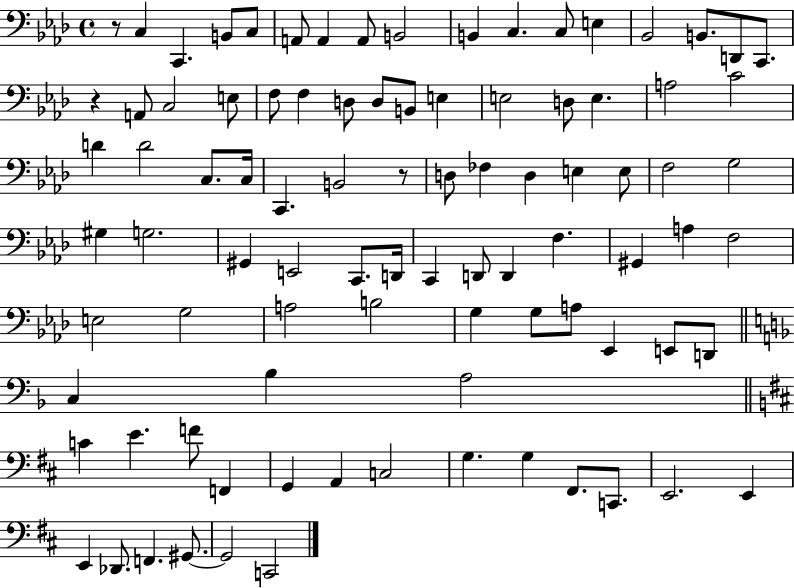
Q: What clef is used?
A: bass